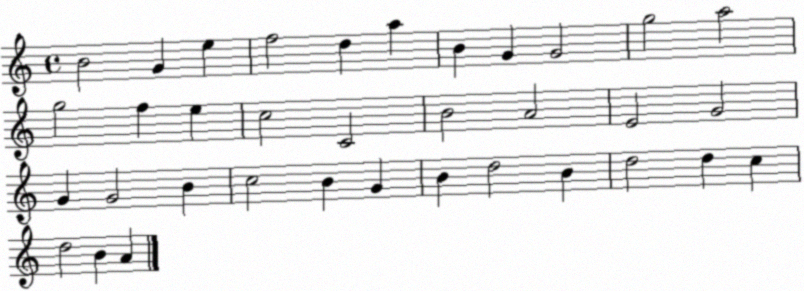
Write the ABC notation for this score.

X:1
T:
M:C
L:1/8
K:C
B4 G2 e2 | f4 d2 a2 | B2 G2 G4 | g4 a4 |
g4 f2 e2 | c4 C4 | B4 A4 | E4 G4 |
G2 G4 B2 | c4 B2 G2 | B2 d4 B2 | d4 d2 c2 |
d4 B2 A2 |]